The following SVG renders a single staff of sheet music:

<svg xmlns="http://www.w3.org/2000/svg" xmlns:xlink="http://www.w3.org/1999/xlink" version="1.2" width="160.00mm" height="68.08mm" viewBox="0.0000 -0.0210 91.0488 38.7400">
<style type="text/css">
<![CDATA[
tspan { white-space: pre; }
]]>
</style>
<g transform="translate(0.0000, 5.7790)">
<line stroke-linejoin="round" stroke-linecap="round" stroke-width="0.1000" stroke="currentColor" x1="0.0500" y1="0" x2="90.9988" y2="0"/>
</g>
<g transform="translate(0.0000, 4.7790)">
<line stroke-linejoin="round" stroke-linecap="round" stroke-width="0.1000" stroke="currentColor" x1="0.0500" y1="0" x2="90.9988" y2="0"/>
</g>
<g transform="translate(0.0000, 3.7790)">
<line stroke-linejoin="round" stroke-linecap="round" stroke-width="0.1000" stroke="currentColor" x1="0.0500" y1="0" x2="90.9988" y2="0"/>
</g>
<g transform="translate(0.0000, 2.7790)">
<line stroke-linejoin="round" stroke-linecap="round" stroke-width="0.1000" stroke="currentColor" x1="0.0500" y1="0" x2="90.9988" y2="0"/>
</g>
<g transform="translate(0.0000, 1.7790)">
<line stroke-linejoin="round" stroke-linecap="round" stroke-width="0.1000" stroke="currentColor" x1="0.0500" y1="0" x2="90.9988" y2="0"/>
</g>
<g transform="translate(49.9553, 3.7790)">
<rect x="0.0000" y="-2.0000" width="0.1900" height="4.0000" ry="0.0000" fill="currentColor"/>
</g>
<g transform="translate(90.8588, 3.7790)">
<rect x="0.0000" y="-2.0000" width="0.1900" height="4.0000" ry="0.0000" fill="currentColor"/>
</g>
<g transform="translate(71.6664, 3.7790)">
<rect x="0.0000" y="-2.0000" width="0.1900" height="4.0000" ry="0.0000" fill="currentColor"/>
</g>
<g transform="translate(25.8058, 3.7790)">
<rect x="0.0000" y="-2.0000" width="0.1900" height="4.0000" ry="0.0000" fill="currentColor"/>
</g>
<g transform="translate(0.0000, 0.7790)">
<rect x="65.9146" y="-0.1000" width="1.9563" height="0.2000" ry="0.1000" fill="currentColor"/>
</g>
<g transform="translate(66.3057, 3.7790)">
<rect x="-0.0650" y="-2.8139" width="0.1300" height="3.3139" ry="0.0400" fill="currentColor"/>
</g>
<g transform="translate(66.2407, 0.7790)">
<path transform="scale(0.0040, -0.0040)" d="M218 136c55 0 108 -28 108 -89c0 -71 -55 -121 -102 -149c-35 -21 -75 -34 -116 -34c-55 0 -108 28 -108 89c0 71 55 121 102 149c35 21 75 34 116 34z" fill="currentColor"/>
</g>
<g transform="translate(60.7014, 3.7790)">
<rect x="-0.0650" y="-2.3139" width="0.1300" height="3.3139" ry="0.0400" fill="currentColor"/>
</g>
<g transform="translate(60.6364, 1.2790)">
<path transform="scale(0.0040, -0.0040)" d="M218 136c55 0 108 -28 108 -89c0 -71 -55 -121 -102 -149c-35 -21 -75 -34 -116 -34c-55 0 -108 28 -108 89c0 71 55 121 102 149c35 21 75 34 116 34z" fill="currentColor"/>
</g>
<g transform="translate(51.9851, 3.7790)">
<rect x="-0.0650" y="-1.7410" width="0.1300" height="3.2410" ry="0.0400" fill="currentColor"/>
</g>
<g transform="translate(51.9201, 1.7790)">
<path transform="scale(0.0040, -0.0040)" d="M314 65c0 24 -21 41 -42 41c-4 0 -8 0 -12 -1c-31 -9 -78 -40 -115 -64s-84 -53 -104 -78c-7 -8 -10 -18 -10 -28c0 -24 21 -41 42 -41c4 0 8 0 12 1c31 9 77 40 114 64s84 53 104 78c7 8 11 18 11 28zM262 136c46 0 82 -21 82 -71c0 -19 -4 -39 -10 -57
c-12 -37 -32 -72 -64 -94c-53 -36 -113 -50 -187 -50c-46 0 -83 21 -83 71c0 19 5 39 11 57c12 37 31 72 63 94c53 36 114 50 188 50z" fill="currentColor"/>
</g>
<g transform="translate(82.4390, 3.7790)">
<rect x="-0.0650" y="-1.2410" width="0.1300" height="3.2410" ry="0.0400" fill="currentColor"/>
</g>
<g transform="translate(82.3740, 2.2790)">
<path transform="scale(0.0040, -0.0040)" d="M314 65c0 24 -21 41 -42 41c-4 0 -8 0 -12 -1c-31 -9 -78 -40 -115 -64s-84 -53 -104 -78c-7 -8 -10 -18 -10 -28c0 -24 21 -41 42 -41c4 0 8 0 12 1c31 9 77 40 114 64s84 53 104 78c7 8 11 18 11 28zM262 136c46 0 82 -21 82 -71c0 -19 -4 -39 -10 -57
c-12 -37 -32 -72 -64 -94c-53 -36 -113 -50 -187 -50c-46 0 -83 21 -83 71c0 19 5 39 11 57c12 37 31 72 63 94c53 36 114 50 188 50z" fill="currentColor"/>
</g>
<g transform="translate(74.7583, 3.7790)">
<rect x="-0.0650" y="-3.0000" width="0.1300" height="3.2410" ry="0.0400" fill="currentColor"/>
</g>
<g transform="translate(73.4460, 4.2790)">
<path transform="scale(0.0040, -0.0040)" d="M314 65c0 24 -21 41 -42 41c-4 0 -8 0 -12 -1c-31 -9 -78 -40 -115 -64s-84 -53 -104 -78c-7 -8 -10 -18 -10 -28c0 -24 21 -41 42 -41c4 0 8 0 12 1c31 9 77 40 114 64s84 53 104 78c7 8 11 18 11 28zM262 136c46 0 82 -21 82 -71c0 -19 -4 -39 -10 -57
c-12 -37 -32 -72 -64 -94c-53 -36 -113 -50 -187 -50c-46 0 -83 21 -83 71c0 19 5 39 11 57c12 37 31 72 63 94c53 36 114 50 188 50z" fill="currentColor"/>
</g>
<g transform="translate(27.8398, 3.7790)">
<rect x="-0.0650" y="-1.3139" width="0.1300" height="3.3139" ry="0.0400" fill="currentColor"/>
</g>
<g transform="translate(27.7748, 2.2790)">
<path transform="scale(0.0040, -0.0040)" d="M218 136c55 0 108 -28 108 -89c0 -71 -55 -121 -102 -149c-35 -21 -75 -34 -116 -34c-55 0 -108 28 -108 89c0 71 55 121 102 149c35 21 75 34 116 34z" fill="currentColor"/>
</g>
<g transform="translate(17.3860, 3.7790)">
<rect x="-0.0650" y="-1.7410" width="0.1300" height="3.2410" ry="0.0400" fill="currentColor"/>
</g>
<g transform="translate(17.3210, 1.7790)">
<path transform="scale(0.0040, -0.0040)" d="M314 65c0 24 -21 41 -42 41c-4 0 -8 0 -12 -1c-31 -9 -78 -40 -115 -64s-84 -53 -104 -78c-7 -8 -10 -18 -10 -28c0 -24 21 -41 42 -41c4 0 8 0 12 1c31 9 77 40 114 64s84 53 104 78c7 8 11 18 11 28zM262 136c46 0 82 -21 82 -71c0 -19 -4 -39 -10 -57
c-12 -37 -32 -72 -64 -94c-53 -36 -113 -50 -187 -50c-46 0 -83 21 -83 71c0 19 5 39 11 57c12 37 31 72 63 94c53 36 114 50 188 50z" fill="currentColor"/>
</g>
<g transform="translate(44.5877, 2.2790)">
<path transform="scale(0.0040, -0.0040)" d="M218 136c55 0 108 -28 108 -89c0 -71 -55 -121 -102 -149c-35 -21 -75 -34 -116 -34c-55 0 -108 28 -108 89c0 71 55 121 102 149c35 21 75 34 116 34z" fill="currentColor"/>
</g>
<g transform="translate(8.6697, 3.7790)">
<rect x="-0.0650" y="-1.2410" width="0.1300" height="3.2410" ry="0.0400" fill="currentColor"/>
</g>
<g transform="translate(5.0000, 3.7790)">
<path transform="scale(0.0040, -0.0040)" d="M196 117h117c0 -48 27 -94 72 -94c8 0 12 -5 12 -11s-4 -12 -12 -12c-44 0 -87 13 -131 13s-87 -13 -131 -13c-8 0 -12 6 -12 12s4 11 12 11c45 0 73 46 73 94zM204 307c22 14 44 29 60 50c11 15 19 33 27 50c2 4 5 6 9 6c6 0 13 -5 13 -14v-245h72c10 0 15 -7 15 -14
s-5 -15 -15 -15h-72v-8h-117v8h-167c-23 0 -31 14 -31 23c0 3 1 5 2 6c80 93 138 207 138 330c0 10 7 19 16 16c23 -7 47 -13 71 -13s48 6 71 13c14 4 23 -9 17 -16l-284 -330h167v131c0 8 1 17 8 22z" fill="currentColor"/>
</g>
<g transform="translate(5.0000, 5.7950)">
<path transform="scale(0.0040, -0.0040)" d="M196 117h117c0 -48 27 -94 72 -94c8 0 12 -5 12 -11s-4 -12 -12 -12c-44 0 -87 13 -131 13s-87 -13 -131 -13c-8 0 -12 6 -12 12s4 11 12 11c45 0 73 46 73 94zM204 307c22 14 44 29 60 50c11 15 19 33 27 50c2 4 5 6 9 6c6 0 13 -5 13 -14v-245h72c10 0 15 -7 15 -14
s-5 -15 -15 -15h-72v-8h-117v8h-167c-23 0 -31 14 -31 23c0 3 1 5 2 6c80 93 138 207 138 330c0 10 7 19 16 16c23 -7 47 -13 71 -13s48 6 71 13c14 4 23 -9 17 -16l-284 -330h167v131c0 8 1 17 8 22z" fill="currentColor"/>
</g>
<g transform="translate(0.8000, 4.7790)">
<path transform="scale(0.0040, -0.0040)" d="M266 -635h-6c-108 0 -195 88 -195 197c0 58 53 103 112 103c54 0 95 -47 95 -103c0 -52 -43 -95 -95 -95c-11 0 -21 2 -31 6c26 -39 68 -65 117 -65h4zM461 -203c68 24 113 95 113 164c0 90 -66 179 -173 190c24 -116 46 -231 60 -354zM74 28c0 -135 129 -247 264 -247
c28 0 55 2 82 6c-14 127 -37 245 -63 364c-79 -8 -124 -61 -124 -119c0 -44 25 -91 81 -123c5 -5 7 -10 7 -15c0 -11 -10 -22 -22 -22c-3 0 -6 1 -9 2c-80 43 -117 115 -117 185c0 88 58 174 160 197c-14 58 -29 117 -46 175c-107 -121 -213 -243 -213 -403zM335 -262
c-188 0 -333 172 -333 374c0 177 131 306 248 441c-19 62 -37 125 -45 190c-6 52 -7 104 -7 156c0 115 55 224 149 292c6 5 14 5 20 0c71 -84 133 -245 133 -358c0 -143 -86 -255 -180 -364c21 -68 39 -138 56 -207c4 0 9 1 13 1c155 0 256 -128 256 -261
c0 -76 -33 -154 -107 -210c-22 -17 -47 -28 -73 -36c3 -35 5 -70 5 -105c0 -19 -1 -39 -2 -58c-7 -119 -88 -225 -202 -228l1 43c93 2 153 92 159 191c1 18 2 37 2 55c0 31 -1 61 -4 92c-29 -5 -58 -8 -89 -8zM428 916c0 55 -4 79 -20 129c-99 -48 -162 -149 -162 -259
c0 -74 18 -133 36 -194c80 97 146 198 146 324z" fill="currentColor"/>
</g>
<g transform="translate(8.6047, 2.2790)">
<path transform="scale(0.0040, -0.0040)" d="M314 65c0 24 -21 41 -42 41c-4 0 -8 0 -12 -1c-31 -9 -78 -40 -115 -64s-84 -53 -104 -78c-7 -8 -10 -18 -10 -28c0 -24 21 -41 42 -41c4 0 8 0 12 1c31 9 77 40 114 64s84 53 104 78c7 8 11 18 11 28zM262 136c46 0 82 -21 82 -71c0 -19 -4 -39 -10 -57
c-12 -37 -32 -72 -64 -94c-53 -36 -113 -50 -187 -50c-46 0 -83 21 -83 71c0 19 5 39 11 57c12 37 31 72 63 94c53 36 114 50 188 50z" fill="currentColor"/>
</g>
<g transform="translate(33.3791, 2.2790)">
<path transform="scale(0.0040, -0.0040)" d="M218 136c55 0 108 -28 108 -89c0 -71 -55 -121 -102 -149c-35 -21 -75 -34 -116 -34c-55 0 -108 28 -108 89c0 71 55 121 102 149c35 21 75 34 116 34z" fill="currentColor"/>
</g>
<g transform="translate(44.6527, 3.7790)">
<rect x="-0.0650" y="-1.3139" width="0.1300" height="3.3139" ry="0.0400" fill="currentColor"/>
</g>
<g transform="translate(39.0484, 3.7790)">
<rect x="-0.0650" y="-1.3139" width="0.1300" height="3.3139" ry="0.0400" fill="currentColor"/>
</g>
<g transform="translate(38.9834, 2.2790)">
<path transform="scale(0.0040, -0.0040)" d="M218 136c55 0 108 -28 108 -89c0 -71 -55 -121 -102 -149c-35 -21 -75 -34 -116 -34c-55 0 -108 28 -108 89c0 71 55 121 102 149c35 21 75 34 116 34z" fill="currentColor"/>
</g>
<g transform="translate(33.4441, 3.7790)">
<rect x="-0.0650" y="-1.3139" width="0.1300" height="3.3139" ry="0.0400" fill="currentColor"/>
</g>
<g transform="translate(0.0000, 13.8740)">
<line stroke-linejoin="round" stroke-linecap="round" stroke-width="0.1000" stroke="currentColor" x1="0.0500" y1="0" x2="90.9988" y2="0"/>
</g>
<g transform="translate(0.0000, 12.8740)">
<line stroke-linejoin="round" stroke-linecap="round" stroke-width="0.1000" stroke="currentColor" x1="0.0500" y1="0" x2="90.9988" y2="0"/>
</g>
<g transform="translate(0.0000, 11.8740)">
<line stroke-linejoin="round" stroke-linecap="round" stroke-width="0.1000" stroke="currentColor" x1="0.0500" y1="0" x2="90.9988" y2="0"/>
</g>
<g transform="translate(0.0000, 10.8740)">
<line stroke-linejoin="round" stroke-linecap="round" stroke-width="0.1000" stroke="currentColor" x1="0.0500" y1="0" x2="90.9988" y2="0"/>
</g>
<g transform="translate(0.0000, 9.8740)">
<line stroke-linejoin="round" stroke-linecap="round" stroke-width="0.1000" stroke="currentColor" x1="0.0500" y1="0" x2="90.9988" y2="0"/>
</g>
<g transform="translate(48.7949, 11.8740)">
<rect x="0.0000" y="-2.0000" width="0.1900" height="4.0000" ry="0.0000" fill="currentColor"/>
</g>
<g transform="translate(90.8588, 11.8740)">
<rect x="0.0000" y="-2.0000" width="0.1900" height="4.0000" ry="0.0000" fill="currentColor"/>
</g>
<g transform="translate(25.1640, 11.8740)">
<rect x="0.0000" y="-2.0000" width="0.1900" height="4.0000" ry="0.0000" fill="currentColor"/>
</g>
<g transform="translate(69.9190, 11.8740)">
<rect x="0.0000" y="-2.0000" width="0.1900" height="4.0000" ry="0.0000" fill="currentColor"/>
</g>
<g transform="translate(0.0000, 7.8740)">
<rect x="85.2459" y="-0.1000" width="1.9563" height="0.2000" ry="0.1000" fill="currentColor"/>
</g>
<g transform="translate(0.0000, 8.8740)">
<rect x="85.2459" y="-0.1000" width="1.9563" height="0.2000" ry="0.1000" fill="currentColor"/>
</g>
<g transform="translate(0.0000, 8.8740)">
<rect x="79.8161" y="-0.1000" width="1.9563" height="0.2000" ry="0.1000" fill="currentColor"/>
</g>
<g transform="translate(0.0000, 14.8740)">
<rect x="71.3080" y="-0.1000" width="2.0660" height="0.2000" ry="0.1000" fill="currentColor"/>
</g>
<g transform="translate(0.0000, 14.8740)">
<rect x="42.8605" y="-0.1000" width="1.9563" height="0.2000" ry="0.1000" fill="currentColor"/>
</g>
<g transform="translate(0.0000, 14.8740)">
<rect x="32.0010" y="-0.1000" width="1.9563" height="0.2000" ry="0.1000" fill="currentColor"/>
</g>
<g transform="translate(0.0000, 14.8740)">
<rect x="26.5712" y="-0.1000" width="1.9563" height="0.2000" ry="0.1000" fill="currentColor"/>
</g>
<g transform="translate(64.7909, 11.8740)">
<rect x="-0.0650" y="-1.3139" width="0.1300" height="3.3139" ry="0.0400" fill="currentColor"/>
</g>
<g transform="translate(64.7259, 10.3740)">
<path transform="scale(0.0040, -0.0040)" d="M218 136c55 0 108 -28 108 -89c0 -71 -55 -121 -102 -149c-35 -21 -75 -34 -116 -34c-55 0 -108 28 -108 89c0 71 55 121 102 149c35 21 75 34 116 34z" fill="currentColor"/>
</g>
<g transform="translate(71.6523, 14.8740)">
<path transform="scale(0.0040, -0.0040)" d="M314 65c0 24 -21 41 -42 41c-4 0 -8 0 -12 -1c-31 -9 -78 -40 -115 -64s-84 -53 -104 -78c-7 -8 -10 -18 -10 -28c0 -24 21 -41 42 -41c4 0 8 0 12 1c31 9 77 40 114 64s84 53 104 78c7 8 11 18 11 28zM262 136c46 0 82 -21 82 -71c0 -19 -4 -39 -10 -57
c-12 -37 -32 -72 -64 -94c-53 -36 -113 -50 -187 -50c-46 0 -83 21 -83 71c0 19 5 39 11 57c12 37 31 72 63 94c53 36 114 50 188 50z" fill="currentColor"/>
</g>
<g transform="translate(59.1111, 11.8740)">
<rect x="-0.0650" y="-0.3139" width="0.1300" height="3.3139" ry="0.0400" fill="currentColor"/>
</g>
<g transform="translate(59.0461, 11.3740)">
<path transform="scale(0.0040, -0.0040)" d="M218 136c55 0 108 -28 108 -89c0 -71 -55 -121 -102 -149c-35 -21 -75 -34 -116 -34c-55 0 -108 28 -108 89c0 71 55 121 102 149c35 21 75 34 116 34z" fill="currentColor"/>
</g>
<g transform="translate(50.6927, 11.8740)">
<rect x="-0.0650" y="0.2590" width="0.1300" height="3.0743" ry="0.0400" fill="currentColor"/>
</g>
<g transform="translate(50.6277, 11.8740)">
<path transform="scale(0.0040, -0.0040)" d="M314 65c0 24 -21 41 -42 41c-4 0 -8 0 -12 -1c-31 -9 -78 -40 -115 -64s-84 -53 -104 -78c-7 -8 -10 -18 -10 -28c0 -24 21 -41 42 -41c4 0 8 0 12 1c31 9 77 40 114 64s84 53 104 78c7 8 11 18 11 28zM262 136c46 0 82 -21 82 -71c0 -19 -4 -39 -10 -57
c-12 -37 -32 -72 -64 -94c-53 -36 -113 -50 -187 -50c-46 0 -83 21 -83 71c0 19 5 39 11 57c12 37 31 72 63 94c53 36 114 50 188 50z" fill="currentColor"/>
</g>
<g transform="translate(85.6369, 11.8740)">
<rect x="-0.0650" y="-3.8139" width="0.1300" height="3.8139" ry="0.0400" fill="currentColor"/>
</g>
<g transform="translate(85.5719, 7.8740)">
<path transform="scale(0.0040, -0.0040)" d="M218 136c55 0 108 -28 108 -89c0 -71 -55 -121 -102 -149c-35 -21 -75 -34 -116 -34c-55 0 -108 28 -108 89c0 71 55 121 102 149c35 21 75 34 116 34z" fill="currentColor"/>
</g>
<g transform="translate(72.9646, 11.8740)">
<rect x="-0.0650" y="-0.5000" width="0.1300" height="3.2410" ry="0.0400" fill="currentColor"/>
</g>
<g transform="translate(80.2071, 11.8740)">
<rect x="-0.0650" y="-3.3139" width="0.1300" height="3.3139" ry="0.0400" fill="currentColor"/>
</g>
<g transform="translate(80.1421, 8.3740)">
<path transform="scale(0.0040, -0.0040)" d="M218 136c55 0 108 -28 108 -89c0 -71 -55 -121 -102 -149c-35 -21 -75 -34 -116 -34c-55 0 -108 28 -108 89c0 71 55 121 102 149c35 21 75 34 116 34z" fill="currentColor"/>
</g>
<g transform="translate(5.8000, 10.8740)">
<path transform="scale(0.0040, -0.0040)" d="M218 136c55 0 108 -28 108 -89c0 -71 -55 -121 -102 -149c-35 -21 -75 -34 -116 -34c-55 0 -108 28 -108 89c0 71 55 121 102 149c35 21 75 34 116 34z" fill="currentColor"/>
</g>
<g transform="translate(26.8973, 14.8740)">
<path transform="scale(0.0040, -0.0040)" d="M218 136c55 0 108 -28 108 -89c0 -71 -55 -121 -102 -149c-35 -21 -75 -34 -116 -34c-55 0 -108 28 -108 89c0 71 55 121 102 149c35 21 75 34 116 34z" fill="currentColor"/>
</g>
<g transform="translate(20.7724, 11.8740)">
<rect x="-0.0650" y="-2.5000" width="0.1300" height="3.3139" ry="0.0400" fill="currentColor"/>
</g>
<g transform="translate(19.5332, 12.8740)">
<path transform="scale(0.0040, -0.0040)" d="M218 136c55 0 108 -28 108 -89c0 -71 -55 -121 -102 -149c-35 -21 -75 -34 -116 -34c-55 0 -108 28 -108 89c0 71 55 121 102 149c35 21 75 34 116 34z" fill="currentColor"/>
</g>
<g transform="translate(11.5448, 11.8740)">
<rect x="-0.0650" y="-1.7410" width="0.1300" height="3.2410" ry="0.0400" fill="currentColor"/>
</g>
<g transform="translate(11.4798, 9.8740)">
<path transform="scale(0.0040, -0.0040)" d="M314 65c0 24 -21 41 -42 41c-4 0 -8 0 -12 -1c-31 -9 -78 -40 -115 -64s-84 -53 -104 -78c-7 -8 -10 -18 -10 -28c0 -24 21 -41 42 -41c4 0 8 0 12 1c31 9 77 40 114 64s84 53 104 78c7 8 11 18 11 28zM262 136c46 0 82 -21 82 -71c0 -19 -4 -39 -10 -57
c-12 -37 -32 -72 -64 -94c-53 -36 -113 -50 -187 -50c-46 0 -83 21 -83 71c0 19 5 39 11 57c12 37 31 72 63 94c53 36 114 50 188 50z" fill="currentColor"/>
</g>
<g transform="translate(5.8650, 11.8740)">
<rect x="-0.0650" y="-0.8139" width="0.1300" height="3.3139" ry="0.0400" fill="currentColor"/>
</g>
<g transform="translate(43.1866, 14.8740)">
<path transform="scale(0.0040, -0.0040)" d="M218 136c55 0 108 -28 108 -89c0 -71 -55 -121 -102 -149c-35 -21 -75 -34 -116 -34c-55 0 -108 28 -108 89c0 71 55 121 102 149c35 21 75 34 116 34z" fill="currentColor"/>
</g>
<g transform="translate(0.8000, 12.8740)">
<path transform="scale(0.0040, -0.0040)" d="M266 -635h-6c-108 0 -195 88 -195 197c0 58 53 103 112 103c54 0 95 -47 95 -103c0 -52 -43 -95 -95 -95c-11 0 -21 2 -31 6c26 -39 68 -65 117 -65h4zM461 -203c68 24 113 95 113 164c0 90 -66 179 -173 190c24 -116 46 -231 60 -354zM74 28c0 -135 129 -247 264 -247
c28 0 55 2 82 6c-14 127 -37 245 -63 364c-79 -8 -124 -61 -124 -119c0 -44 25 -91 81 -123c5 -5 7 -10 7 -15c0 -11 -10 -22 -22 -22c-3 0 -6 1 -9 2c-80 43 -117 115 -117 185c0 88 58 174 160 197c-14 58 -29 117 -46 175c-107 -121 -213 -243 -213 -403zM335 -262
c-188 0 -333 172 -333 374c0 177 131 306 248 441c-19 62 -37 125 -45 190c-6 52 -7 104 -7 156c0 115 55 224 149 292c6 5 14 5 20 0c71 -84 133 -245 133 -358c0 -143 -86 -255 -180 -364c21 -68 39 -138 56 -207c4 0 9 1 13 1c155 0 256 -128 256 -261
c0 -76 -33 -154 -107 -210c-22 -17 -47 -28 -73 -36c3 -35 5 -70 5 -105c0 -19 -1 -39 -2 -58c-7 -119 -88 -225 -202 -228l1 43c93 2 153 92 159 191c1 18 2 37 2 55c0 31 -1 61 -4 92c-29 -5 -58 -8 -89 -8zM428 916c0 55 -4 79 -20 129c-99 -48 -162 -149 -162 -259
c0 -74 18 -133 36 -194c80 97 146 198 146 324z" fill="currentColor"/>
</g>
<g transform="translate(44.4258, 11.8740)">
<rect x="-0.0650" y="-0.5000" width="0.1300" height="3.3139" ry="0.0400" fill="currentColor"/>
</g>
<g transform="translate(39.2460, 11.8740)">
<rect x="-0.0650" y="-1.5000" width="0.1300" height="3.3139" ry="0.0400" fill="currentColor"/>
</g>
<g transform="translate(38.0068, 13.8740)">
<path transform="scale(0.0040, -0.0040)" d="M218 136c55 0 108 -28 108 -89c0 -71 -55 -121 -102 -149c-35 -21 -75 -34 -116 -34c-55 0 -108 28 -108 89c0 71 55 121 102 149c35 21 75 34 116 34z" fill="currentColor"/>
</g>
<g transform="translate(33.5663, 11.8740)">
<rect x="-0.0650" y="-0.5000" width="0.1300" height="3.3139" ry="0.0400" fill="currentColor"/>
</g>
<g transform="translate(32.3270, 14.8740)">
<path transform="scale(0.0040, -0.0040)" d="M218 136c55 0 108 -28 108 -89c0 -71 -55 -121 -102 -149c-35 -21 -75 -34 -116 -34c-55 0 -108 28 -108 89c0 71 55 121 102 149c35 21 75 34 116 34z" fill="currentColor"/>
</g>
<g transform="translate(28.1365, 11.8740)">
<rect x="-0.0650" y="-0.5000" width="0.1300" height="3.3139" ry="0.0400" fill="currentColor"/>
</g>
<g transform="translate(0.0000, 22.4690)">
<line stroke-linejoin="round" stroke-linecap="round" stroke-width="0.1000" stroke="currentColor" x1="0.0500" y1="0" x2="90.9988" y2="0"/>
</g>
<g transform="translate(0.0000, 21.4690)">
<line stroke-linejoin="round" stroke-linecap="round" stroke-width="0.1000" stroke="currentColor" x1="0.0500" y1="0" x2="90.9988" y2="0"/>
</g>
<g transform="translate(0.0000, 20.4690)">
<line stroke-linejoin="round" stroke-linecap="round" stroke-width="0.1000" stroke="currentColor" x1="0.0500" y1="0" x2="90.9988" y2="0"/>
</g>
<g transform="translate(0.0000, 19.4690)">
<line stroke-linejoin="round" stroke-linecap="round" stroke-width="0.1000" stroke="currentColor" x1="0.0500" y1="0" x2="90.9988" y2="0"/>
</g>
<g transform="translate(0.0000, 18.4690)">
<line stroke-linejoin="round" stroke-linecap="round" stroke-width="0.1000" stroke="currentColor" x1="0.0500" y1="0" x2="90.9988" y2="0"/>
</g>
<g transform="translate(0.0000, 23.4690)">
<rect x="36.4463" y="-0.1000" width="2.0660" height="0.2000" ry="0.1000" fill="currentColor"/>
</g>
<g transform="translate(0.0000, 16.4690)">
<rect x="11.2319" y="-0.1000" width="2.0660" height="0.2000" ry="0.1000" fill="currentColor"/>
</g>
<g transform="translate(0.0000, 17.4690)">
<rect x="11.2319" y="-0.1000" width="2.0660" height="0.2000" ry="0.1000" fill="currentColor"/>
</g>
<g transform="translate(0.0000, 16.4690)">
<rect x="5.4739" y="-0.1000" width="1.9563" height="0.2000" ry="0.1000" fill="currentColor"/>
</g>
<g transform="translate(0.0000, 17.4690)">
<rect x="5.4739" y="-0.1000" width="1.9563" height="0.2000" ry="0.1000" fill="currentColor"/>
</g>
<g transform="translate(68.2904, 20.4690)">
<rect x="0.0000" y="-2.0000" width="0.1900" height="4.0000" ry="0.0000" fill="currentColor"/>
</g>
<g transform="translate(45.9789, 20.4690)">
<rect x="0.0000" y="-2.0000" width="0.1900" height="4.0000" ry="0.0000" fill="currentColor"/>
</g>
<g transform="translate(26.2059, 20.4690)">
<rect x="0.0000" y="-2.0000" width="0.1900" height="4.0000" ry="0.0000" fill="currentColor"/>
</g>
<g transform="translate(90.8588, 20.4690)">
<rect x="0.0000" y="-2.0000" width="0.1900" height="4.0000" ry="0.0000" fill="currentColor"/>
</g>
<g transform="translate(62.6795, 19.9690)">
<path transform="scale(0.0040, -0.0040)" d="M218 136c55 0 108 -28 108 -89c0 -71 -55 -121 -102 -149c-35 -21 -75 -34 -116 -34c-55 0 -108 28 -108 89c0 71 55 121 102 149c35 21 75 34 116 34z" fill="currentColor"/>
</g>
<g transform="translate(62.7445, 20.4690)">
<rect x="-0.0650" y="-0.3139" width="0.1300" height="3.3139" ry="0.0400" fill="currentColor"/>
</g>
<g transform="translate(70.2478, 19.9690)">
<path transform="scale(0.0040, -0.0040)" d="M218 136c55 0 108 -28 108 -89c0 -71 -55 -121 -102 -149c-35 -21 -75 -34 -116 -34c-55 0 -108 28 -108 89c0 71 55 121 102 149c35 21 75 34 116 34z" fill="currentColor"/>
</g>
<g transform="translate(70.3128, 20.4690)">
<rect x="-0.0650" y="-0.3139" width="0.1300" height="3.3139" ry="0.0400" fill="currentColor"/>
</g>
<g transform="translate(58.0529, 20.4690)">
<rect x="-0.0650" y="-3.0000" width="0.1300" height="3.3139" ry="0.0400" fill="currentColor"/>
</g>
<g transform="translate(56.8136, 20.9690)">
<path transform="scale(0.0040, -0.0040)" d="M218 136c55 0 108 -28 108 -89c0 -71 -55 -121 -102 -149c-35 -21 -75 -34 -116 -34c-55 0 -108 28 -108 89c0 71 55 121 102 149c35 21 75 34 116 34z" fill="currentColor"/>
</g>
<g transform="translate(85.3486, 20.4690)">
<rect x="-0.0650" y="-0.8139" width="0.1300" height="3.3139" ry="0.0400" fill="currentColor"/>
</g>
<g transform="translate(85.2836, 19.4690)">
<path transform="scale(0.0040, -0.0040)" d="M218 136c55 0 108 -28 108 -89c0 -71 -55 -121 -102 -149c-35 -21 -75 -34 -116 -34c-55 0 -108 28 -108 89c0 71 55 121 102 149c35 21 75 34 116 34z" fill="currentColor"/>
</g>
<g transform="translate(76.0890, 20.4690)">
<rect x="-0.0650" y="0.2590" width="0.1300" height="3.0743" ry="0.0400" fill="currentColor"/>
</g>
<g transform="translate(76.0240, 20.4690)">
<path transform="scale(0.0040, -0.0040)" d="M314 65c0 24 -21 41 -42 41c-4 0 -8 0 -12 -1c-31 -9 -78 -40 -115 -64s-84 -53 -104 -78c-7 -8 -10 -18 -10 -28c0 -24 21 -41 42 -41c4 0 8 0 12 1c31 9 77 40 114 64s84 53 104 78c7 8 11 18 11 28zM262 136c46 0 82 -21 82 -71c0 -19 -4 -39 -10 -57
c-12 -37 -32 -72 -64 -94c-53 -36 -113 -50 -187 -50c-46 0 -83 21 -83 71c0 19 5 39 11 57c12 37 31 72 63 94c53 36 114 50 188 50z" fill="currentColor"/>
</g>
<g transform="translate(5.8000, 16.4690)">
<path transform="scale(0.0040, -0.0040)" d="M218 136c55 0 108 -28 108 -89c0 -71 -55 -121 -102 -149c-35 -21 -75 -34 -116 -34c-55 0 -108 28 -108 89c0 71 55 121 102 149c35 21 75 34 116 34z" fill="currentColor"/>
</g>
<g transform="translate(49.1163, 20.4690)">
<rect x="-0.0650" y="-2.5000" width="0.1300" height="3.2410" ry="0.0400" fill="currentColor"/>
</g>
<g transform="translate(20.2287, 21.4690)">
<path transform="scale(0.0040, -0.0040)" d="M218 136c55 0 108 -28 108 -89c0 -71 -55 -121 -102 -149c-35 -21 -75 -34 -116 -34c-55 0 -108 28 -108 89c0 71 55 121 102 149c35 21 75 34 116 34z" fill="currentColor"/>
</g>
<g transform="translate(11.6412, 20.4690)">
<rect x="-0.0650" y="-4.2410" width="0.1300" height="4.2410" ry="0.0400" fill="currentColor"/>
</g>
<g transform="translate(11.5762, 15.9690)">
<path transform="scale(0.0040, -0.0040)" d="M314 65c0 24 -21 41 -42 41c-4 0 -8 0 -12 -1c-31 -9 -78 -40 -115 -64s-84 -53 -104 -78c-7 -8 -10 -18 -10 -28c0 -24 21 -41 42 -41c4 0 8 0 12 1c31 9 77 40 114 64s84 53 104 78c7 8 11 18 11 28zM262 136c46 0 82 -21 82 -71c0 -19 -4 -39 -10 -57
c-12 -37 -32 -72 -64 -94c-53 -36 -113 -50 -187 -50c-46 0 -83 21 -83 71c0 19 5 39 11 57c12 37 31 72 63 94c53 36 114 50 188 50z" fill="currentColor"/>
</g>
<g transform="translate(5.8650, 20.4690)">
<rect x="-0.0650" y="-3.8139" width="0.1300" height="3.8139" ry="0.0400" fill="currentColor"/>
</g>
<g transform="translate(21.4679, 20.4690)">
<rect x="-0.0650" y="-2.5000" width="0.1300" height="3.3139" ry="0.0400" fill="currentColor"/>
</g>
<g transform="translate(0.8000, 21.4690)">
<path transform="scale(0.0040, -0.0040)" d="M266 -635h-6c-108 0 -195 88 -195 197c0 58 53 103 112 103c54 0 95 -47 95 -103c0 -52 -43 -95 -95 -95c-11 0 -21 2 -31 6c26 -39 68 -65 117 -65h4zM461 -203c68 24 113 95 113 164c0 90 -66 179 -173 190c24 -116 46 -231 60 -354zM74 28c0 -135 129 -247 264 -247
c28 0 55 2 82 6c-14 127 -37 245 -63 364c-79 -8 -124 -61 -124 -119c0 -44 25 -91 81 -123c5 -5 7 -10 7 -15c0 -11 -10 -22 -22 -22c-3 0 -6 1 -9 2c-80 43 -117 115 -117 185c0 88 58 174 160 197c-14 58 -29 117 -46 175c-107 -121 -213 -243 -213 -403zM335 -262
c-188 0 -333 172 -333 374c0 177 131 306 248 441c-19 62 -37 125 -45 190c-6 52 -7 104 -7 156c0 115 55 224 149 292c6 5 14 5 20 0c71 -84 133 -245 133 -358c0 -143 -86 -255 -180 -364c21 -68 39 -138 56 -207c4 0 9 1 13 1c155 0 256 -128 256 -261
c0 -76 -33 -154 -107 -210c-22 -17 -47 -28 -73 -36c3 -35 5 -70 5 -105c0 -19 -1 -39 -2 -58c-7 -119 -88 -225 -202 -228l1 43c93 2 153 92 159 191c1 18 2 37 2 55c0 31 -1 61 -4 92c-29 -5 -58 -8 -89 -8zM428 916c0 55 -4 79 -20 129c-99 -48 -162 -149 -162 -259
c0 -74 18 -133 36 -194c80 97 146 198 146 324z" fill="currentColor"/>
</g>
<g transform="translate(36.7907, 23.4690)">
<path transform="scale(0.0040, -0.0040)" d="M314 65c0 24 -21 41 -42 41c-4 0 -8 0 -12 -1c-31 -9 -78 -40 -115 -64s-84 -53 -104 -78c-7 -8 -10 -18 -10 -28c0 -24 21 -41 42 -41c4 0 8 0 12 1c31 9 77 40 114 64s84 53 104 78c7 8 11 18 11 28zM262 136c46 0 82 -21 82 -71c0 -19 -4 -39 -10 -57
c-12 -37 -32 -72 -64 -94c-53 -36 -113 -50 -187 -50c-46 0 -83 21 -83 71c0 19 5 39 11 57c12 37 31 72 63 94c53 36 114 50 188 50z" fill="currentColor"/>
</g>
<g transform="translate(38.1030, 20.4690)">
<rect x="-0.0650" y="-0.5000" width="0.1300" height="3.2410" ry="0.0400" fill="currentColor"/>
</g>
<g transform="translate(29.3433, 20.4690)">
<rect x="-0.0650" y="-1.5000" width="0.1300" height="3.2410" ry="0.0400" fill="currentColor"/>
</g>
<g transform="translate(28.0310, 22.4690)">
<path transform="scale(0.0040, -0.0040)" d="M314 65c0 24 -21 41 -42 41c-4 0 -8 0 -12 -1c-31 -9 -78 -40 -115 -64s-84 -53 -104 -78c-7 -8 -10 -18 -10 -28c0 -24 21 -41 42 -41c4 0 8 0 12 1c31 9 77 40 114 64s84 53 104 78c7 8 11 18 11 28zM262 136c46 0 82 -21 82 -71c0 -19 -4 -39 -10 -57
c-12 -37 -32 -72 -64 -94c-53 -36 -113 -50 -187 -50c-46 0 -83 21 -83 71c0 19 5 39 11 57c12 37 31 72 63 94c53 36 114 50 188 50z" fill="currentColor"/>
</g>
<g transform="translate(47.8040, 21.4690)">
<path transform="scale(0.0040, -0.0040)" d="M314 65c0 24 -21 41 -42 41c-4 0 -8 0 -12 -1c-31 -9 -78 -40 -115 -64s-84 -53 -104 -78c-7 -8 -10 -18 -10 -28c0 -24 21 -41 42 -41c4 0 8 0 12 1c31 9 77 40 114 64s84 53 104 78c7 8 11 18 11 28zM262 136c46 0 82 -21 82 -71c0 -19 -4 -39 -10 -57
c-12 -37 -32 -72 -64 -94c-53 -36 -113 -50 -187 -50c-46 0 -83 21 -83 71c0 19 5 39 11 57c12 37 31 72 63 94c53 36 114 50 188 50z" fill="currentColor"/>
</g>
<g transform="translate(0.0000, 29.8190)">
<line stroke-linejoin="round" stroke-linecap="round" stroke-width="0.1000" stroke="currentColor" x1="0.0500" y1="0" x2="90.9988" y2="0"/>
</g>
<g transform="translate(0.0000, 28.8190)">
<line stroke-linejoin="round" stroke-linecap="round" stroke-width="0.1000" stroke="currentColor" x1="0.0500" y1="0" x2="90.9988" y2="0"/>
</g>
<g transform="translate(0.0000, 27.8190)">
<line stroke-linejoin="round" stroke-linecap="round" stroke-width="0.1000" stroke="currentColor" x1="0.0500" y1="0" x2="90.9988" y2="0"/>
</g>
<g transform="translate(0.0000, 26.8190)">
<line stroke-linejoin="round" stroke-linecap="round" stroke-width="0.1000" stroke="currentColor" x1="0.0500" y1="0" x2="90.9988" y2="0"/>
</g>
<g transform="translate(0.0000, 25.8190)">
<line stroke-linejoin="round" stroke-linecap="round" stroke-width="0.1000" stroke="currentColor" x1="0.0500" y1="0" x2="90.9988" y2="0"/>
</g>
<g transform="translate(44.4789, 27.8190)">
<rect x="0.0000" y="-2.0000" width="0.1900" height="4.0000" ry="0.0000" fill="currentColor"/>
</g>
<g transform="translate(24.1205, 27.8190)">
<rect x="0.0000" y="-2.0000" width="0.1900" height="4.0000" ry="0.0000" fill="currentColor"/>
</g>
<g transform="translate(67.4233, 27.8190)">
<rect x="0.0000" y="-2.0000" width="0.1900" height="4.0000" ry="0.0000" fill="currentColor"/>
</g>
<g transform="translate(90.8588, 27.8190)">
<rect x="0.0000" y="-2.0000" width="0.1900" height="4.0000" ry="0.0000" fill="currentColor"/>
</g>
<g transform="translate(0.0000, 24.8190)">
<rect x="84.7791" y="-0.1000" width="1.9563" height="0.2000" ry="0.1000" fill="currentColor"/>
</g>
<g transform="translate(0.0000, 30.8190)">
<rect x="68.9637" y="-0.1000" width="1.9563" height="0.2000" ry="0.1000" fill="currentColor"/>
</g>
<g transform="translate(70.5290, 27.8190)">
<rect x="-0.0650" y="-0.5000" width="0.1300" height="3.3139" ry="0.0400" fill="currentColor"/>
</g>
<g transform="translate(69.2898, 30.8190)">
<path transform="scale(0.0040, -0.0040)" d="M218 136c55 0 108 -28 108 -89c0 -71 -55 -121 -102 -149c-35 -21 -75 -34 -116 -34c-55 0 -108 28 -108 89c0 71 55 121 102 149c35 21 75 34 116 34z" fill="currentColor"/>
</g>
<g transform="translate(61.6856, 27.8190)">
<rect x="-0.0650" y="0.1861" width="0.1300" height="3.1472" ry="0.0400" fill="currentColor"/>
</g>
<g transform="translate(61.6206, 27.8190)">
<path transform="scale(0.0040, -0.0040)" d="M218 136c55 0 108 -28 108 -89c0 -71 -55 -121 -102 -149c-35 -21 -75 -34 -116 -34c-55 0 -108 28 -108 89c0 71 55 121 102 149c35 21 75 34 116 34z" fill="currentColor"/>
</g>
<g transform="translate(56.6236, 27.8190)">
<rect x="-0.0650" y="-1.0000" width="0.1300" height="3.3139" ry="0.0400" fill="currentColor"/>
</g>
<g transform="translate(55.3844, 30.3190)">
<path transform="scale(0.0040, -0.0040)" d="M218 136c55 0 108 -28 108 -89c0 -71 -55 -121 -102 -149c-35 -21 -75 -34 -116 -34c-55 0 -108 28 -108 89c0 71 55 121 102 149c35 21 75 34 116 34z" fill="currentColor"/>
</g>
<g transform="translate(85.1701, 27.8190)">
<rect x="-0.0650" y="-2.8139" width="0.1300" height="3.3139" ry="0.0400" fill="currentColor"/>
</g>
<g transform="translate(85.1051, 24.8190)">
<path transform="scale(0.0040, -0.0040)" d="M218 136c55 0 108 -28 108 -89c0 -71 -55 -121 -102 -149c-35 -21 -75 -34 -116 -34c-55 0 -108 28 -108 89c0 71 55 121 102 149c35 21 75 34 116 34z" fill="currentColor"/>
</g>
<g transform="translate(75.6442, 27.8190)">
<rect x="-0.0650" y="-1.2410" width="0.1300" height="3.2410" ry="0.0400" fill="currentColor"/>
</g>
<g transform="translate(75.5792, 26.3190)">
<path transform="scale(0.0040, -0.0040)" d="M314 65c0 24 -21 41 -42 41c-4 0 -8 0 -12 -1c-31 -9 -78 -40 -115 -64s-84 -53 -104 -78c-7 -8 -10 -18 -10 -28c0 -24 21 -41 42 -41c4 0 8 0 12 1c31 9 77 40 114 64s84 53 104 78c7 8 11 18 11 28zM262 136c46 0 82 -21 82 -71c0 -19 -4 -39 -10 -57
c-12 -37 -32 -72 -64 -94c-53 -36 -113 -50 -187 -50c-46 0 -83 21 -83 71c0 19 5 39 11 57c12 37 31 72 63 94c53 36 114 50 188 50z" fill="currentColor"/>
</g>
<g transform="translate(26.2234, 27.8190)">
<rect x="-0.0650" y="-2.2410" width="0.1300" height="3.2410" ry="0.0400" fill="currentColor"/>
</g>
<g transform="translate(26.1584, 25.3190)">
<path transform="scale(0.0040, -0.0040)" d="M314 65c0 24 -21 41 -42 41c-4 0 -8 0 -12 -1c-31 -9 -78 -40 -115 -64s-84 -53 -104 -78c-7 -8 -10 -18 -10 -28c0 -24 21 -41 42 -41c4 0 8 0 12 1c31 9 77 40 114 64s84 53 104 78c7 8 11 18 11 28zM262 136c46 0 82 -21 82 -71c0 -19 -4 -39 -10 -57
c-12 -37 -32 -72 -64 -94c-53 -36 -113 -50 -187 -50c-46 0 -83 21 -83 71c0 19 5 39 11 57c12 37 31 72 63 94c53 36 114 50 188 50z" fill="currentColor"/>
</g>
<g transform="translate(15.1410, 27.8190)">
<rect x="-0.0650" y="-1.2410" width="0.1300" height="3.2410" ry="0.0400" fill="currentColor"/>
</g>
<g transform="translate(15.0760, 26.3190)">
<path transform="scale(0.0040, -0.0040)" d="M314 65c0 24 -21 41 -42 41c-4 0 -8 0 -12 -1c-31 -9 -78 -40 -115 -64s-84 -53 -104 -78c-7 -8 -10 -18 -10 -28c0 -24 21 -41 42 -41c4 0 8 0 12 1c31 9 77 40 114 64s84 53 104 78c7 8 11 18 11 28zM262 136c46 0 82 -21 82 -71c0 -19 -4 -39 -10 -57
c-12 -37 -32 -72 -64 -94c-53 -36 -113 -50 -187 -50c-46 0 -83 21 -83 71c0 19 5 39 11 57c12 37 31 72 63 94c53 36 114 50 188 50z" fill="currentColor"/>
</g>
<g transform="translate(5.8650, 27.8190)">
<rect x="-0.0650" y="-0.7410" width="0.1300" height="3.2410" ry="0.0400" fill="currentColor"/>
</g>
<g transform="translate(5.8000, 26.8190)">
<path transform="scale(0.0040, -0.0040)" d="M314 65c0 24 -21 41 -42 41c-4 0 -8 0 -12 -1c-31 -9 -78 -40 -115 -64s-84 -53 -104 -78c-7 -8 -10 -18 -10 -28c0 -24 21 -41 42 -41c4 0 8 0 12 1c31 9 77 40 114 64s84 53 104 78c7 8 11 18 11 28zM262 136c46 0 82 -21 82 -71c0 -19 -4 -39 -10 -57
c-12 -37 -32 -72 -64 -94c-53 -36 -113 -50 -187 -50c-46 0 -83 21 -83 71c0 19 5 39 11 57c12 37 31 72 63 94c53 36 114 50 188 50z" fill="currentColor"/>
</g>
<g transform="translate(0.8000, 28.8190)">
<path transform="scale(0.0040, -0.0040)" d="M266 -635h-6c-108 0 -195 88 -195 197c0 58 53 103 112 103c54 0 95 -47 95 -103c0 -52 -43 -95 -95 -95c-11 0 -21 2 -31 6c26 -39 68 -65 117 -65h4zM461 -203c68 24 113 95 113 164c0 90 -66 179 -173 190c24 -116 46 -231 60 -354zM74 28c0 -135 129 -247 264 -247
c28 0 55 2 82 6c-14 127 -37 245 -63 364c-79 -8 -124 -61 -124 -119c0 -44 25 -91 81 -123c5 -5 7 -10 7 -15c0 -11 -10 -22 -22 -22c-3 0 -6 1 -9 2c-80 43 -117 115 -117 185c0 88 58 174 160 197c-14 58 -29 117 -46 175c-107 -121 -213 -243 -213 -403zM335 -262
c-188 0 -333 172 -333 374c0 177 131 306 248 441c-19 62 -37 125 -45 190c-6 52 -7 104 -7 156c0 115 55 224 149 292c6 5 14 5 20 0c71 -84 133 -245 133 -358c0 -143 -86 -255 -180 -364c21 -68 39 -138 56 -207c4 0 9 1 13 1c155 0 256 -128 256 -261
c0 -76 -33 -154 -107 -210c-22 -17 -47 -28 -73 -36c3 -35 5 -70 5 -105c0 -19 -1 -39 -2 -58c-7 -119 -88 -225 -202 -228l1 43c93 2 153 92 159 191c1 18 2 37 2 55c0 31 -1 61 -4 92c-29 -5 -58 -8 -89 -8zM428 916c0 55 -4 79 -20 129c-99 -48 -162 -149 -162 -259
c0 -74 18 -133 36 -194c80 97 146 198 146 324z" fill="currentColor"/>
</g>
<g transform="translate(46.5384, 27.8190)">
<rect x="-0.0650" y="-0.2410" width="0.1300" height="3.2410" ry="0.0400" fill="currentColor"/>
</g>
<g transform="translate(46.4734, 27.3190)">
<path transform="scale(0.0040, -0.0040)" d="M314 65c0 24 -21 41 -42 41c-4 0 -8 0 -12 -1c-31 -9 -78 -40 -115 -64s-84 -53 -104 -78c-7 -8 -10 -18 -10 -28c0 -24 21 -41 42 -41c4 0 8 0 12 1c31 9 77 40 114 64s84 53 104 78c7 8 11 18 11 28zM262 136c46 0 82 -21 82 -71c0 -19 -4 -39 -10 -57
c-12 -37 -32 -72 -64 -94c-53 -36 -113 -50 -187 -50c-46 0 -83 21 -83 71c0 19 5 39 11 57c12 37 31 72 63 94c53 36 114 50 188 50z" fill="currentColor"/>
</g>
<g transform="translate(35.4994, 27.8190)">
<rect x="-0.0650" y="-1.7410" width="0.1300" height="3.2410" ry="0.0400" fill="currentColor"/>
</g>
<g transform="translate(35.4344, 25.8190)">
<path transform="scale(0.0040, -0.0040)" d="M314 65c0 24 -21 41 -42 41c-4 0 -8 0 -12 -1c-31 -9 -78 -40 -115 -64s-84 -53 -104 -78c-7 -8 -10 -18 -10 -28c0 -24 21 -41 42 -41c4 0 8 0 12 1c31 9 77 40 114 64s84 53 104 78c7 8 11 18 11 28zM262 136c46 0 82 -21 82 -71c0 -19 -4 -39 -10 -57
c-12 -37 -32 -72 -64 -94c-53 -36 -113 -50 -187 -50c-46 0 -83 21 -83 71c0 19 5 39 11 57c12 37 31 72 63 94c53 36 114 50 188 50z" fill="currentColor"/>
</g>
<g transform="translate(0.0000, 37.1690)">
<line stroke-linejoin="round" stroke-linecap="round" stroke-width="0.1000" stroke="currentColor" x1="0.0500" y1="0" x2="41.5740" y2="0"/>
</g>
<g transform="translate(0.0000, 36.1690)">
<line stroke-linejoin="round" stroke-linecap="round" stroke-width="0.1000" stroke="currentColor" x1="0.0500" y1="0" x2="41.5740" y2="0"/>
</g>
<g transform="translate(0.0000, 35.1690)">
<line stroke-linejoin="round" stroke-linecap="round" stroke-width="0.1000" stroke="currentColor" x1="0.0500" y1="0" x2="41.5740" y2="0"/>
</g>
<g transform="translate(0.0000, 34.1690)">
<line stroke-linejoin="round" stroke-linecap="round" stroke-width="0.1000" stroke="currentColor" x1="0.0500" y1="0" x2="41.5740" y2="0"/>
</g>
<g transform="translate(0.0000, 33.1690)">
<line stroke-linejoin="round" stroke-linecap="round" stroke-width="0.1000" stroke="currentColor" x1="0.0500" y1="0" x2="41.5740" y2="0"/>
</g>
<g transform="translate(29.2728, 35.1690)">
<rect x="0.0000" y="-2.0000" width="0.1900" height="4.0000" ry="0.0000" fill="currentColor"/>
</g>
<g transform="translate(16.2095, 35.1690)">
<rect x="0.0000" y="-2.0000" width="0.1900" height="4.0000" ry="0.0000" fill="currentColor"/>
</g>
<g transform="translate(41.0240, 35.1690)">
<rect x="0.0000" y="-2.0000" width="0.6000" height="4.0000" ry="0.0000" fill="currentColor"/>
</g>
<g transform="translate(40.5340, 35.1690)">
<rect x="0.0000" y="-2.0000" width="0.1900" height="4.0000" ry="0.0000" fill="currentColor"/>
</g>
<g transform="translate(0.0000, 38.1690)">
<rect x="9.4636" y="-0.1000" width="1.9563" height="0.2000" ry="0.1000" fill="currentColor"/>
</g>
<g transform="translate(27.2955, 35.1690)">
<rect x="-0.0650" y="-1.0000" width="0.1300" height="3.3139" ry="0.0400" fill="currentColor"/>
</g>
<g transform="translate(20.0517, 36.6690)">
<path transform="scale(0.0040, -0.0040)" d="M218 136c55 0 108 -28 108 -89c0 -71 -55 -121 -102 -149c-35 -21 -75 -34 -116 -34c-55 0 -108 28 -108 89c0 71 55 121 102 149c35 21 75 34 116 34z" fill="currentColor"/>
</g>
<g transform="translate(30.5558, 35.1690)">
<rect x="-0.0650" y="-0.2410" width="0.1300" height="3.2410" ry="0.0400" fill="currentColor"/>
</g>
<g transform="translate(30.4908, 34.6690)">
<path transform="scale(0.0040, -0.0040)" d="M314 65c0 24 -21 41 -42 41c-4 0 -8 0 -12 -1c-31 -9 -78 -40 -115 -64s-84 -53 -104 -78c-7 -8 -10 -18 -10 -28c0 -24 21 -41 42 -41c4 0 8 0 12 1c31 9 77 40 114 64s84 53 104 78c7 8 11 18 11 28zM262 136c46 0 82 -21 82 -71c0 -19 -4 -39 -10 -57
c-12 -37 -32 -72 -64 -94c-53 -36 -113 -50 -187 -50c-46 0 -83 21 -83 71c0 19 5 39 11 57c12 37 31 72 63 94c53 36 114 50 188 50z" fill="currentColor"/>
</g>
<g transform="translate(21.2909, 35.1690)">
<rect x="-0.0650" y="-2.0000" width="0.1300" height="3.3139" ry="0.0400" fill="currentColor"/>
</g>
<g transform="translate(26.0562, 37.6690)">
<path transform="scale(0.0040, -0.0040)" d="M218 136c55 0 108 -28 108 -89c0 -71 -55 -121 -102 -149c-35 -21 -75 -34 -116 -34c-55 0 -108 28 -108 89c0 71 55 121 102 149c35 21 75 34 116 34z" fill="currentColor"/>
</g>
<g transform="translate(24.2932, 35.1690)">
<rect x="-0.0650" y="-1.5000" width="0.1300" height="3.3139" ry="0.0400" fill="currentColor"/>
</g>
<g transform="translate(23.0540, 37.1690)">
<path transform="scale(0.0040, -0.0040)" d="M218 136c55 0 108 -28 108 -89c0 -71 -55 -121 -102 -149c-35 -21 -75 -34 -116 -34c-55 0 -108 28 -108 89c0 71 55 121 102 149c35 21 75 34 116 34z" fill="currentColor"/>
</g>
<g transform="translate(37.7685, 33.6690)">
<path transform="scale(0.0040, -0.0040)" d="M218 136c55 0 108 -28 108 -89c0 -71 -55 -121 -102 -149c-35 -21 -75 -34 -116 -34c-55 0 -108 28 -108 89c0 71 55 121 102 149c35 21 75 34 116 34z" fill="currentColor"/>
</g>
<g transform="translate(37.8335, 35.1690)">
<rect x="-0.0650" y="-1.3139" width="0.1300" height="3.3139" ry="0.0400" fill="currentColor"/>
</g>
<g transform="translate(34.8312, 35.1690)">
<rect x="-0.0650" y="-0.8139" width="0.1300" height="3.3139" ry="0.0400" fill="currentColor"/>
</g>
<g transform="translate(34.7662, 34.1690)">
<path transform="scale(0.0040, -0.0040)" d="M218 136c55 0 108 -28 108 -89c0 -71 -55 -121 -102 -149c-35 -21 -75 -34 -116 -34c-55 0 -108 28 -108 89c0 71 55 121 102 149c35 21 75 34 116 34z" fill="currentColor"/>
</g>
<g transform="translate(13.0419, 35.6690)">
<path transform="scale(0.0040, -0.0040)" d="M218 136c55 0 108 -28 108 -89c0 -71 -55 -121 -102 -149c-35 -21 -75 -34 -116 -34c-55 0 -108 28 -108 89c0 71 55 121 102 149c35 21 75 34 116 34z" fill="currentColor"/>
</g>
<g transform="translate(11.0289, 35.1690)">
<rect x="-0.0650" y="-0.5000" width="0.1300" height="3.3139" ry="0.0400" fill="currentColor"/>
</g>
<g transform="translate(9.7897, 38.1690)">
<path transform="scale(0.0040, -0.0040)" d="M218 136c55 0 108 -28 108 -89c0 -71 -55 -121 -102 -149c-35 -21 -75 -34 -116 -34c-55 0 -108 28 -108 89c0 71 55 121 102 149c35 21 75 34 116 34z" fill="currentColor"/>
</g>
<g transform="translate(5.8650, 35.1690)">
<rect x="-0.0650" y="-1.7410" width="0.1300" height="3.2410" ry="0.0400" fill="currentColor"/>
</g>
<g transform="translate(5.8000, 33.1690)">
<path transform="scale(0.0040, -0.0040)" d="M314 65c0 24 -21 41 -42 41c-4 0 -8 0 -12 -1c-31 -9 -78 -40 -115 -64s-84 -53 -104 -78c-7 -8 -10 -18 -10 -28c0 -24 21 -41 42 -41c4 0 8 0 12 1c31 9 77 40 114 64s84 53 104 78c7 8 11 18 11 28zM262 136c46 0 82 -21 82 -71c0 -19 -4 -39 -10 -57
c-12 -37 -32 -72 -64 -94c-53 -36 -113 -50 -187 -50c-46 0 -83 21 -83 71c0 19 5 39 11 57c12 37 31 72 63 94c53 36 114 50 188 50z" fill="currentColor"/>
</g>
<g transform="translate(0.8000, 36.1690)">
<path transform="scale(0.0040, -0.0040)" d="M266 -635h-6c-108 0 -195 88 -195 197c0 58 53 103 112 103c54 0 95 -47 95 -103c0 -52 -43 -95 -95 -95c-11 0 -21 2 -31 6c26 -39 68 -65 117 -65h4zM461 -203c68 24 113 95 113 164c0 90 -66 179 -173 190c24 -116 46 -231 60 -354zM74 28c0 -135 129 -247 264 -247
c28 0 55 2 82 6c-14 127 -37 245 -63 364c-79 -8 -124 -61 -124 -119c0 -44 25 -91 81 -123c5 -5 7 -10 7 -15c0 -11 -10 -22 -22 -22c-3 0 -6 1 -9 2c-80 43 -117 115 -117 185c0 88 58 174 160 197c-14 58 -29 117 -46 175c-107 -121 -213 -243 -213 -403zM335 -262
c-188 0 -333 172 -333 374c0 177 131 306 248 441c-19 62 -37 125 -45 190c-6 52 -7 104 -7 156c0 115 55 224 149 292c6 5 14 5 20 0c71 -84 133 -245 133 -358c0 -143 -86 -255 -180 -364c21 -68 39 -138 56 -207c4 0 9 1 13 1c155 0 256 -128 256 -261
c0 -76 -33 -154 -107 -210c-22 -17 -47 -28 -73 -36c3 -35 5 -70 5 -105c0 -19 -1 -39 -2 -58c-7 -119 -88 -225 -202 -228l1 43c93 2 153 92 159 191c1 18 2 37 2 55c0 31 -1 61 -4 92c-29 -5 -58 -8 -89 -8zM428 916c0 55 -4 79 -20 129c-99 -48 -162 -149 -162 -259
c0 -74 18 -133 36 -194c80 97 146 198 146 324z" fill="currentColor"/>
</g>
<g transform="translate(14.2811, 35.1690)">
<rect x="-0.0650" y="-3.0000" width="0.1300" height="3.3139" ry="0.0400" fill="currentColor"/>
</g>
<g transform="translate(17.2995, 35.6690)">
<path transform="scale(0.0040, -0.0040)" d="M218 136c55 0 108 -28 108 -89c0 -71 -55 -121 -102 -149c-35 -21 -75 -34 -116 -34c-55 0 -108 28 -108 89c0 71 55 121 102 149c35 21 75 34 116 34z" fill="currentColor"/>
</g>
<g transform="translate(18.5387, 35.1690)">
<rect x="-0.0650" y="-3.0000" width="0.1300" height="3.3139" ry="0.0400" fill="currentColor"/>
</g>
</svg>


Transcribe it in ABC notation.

X:1
T:
M:4/4
L:1/8
K:C
e4 f4 | e2 e2 e2 e2 | f4 g2 a2 | A4 e4 |
d2 f4 G2 | C2 C2 E2 C2 | B4 c2 e2 | C4 b2 c'2 |
c'2 d'4 G2 | E4 C4 | G4 A2 c2 | c2 B4 d2 |
d4 e4 | g4 f4 | c4 D2 B2 | C2 e4 a2 |
f4 C2 A2 | A2 F2 E2 D2 | c4 d2 e2 |]